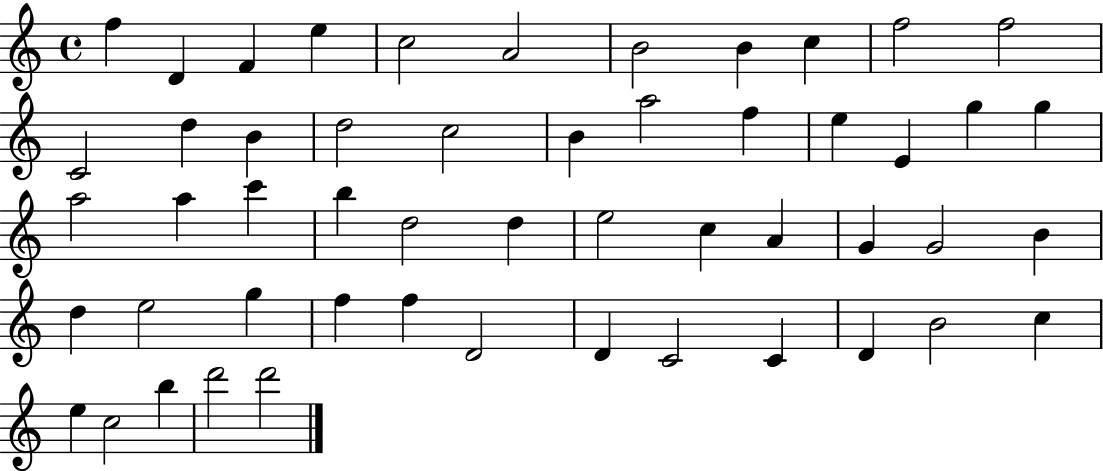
{
  \clef treble
  \time 4/4
  \defaultTimeSignature
  \key c \major
  f''4 d'4 f'4 e''4 | c''2 a'2 | b'2 b'4 c''4 | f''2 f''2 | \break c'2 d''4 b'4 | d''2 c''2 | b'4 a''2 f''4 | e''4 e'4 g''4 g''4 | \break a''2 a''4 c'''4 | b''4 d''2 d''4 | e''2 c''4 a'4 | g'4 g'2 b'4 | \break d''4 e''2 g''4 | f''4 f''4 d'2 | d'4 c'2 c'4 | d'4 b'2 c''4 | \break e''4 c''2 b''4 | d'''2 d'''2 | \bar "|."
}